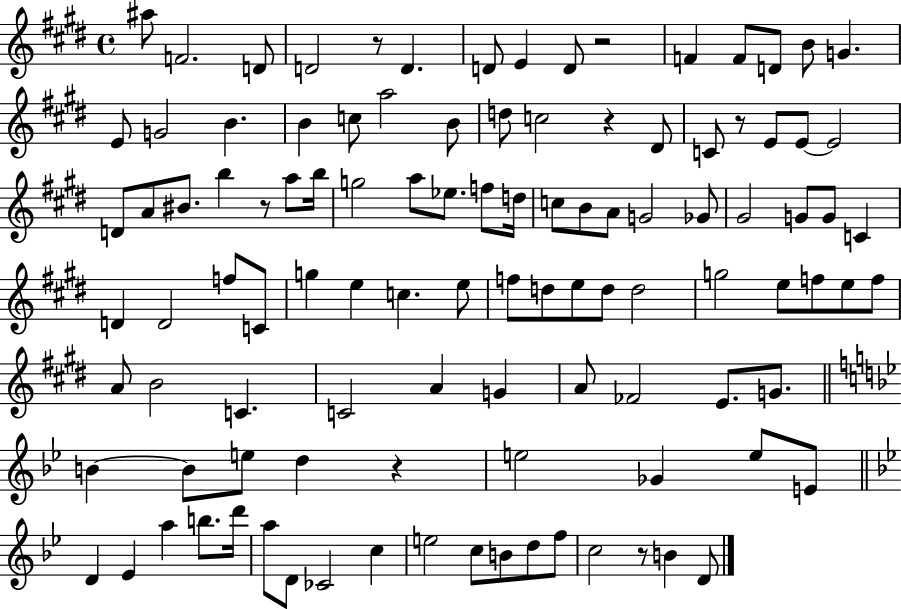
X:1
T:
M:C
L:1/8
K:E
^a =F6 =D | =D4 z =D3 | =D E2 =D z4 | =F2 =F =D B =G3 |
E =G4 B3 | B2 =c a4 B | =d =c4 z2 ^D | =C z E E- E4 |
=D A ^B3/2 =b2 z a =b/2 | =g4 a _e3/2 =f =d/2 | =c B A =G4 _G | G4 =G =G =C2 |
=D2 =D4 =f =C | =g2 e2 =c3 e | =f =d e =d =d4 | =g4 e =f e =f |
A B4 =C3 | =C4 A2 =G2 | A _F4 E3/2 =G3/2 ||
K:Gm
=B2- =B =e d2 z2 | =e4 _G2 =e =E ||
K:Bb
D2 E2 a2 =b3/2 d'/2 | a D _C4 =c2 | =e4 c =B d f | c4 z =B2 D |]